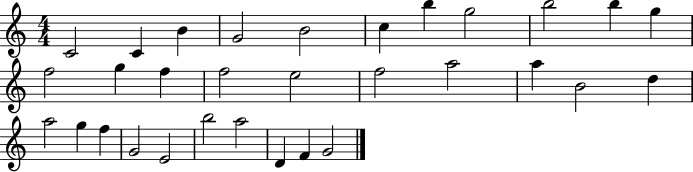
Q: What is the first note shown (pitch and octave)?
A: C4